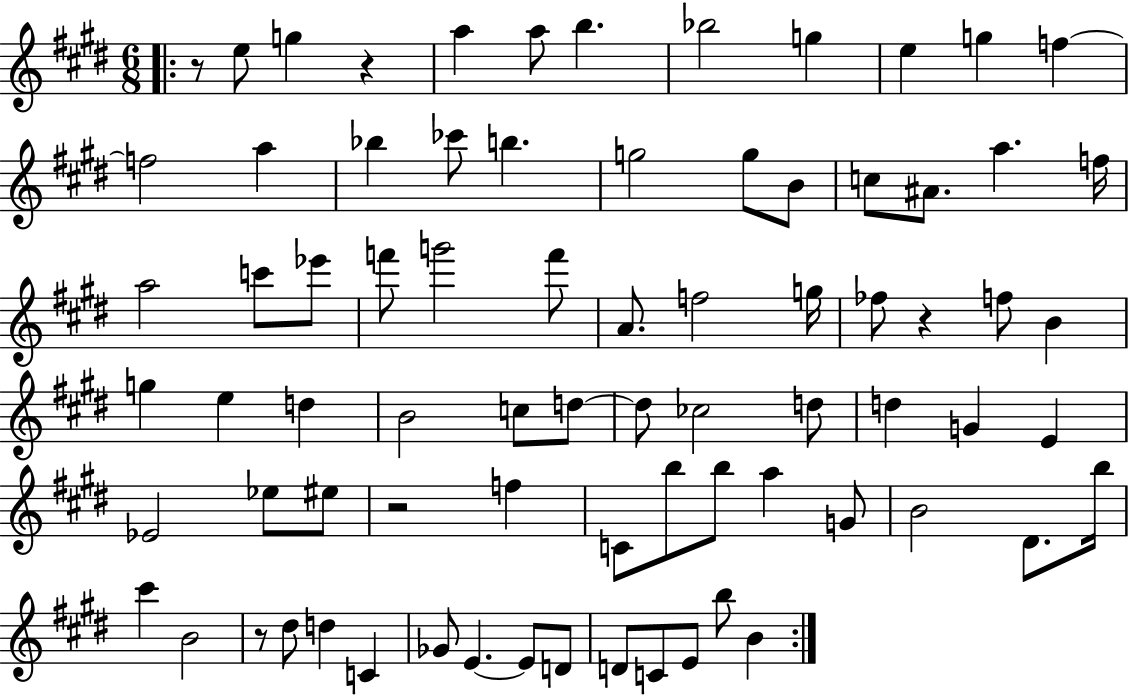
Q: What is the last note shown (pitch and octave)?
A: B4